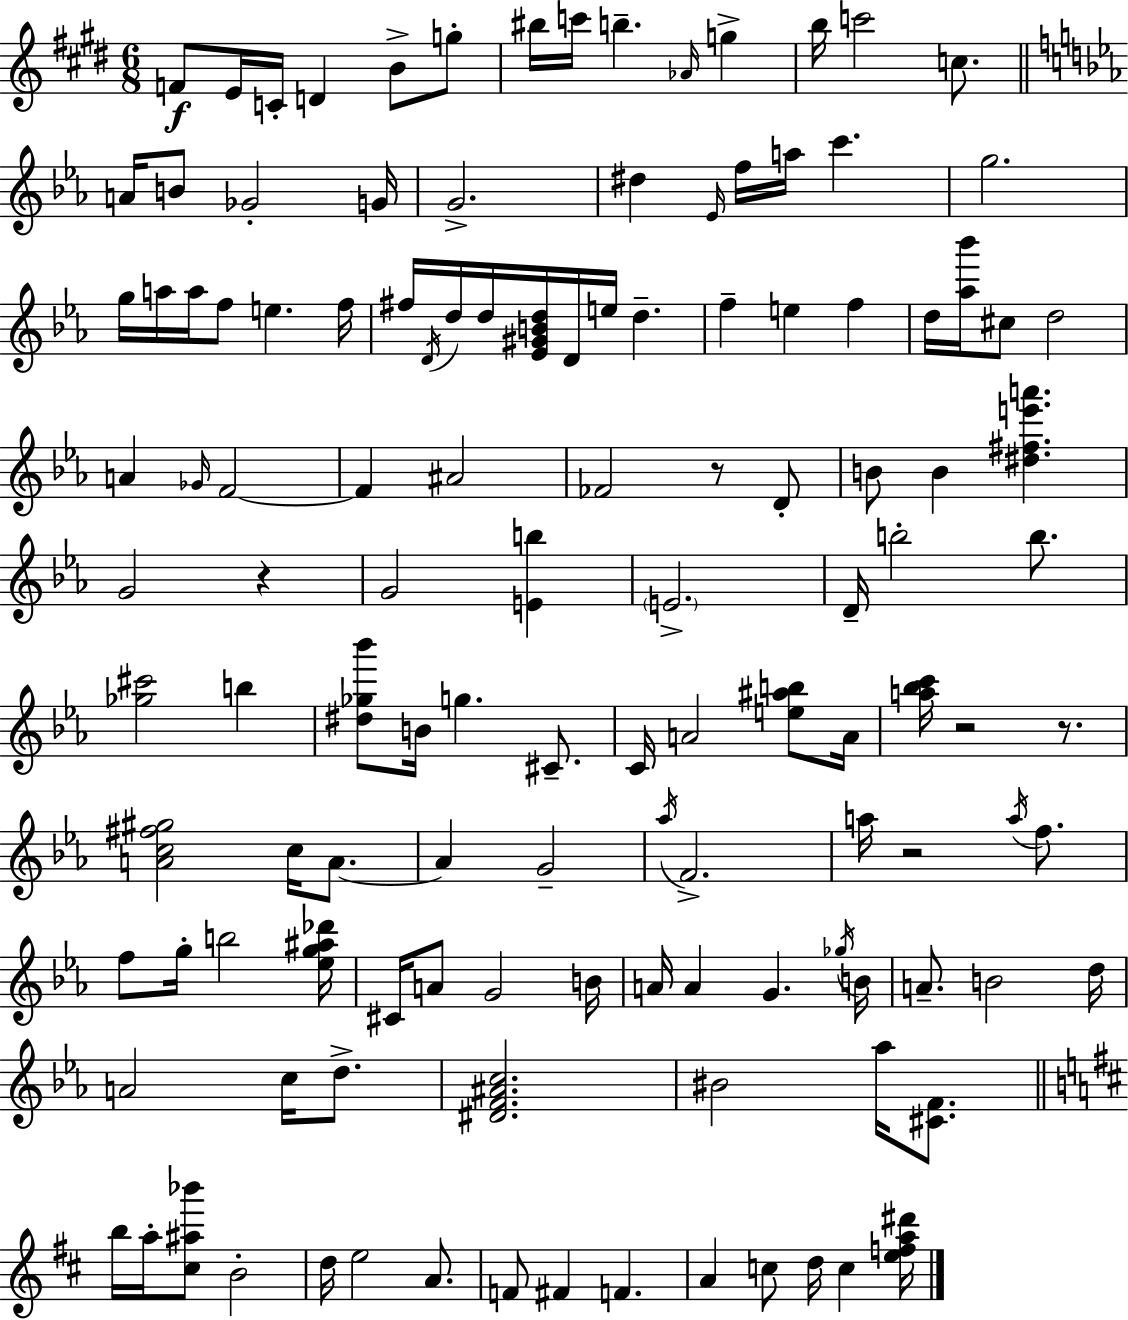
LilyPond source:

{
  \clef treble
  \numericTimeSignature
  \time 6/8
  \key e \major
  f'8\f e'16 c'16-. d'4 b'8-> g''8-. | bis''16 c'''16 b''4.-- \grace { aes'16 } g''4-> | b''16 c'''2 c''8. | \bar "||" \break \key ees \major a'16 b'8 ges'2-. g'16 | g'2.-> | dis''4 \grace { ees'16 } f''16 a''16 c'''4. | g''2. | \break g''16 a''16 a''16 f''8 e''4. f''16 | fis''16 \acciaccatura { d'16 } d''16 d''16 <ees' gis' b' d''>16 d'16 e''16 d''4.-- | f''4-- e''4 f''4 | d''16 <aes'' bes'''>16 cis''8 d''2 | \break a'4 \grace { ges'16 } f'2~ | f'4 ais'2 | fes'2 r8 d'8-. | b'8 b'4 <dis'' fis'' e''' a'''>4. | \break g'2 r4 | g'2 <e' b''>4 | \parenthesize e'2.-> | d'16-- b''2-. b''8. | \break <ges'' cis'''>2 b''4 | <dis'' ges'' bes'''>8 b'16 g''4. cis'8.-- | c'16 a'2 <e'' ais'' b''>8 a'16 | <a'' bes'' c'''>16 r2 r8. | \break <a' c'' fis'' gis''>2 c''16 a'8.~ | a'4 g'2-- | \acciaccatura { aes''16 } f'2.-> | a''16 r2 \acciaccatura { a''16 } f''8. | \break f''8 g''16-. b''2 <ees'' g'' ais'' des'''>16 | cis'16 a'8 g'2 b'16 | a'16 a'4 g'4. \acciaccatura { ges''16 } b'16 | a'8.-- b'2 d''16 | \break a'2 c''16 d''8.-> | <dis' f' ais' c''>2. | bis'2 aes''16 <cis' f'>8. | \bar "||" \break \key b \minor b''16 a''16-. <cis'' ais'' bes'''>8 b'2-. | d''16 e''2 a'8. | f'8 fis'4 f'4. | a'4 c''8 d''16 c''4 <e'' f'' a'' dis'''>16 | \break \bar "|."
}